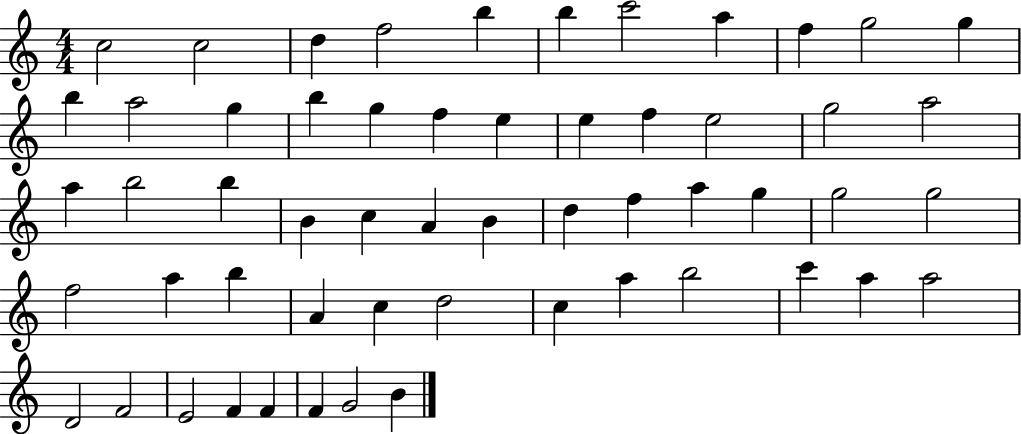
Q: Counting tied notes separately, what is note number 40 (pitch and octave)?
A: A4